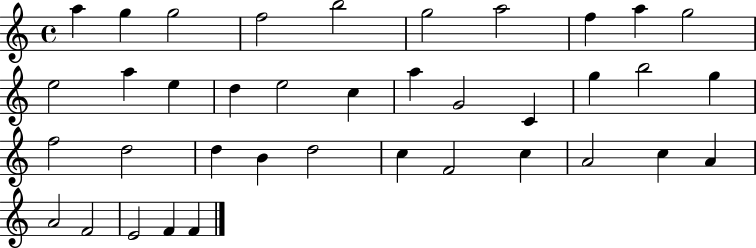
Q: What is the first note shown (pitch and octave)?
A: A5